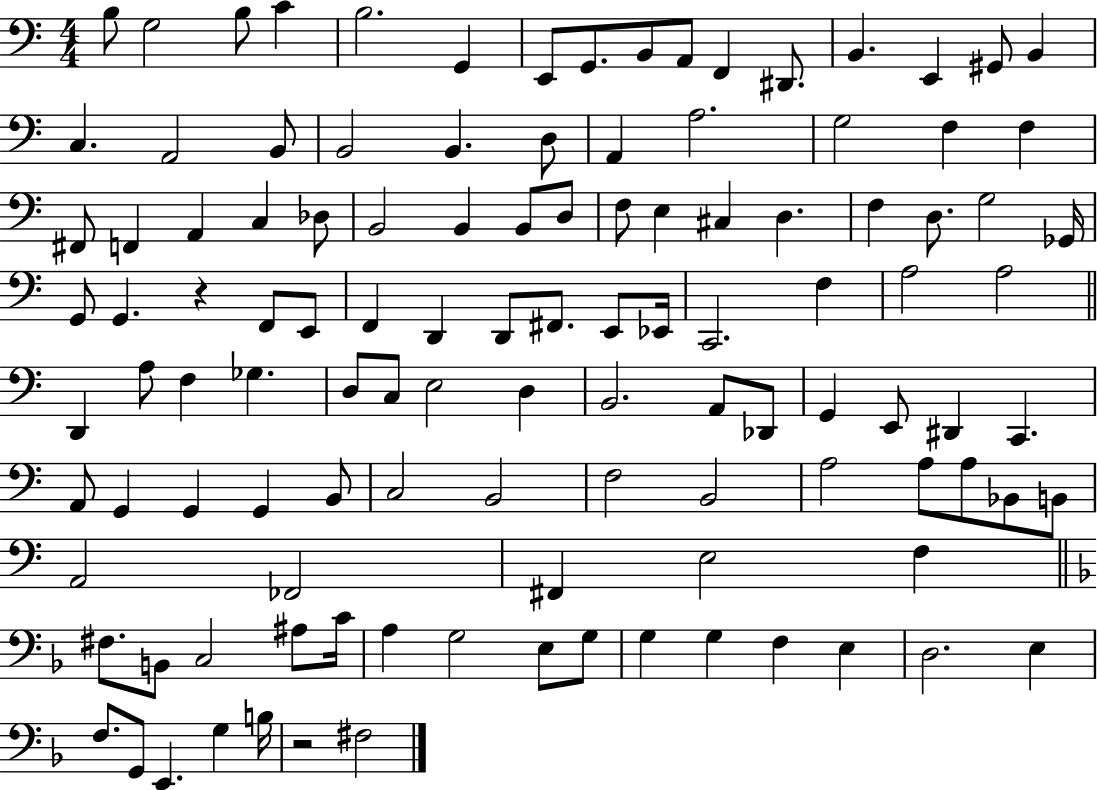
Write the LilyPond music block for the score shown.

{
  \clef bass
  \numericTimeSignature
  \time 4/4
  \key c \major
  b8 g2 b8 c'4 | b2. g,4 | e,8 g,8. b,8 a,8 f,4 dis,8. | b,4. e,4 gis,8 b,4 | \break c4. a,2 b,8 | b,2 b,4. d8 | a,4 a2. | g2 f4 f4 | \break fis,8 f,4 a,4 c4 des8 | b,2 b,4 b,8 d8 | f8 e4 cis4 d4. | f4 d8. g2 ges,16 | \break g,8 g,4. r4 f,8 e,8 | f,4 d,4 d,8 fis,8. e,8 ees,16 | c,2. f4 | a2 a2 | \break \bar "||" \break \key c \major d,4 a8 f4 ges4. | d8 c8 e2 d4 | b,2. a,8 des,8 | g,4 e,8 dis,4 c,4. | \break a,8 g,4 g,4 g,4 b,8 | c2 b,2 | f2 b,2 | a2 a8 a8 bes,8 b,8 | \break a,2 fes,2 | fis,4 e2 f4 | \bar "||" \break \key f \major fis8. b,8 c2 ais8 c'16 | a4 g2 e8 g8 | g4 g4 f4 e4 | d2. e4 | \break f8. g,8 e,4. g4 b16 | r2 fis2 | \bar "|."
}